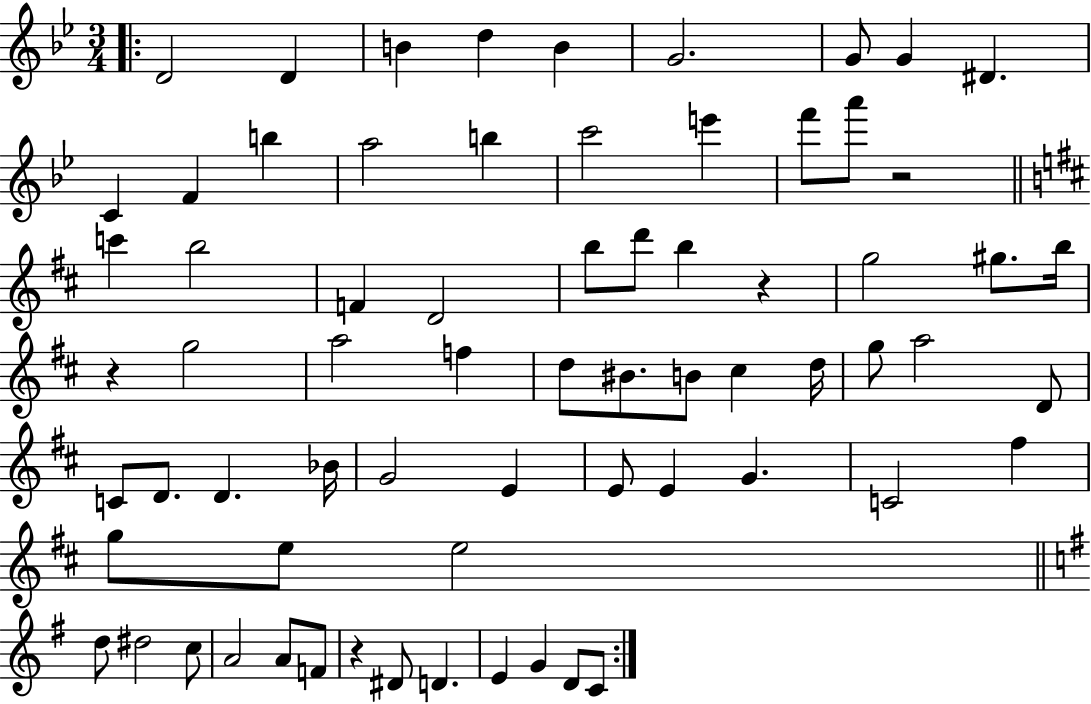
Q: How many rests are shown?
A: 4